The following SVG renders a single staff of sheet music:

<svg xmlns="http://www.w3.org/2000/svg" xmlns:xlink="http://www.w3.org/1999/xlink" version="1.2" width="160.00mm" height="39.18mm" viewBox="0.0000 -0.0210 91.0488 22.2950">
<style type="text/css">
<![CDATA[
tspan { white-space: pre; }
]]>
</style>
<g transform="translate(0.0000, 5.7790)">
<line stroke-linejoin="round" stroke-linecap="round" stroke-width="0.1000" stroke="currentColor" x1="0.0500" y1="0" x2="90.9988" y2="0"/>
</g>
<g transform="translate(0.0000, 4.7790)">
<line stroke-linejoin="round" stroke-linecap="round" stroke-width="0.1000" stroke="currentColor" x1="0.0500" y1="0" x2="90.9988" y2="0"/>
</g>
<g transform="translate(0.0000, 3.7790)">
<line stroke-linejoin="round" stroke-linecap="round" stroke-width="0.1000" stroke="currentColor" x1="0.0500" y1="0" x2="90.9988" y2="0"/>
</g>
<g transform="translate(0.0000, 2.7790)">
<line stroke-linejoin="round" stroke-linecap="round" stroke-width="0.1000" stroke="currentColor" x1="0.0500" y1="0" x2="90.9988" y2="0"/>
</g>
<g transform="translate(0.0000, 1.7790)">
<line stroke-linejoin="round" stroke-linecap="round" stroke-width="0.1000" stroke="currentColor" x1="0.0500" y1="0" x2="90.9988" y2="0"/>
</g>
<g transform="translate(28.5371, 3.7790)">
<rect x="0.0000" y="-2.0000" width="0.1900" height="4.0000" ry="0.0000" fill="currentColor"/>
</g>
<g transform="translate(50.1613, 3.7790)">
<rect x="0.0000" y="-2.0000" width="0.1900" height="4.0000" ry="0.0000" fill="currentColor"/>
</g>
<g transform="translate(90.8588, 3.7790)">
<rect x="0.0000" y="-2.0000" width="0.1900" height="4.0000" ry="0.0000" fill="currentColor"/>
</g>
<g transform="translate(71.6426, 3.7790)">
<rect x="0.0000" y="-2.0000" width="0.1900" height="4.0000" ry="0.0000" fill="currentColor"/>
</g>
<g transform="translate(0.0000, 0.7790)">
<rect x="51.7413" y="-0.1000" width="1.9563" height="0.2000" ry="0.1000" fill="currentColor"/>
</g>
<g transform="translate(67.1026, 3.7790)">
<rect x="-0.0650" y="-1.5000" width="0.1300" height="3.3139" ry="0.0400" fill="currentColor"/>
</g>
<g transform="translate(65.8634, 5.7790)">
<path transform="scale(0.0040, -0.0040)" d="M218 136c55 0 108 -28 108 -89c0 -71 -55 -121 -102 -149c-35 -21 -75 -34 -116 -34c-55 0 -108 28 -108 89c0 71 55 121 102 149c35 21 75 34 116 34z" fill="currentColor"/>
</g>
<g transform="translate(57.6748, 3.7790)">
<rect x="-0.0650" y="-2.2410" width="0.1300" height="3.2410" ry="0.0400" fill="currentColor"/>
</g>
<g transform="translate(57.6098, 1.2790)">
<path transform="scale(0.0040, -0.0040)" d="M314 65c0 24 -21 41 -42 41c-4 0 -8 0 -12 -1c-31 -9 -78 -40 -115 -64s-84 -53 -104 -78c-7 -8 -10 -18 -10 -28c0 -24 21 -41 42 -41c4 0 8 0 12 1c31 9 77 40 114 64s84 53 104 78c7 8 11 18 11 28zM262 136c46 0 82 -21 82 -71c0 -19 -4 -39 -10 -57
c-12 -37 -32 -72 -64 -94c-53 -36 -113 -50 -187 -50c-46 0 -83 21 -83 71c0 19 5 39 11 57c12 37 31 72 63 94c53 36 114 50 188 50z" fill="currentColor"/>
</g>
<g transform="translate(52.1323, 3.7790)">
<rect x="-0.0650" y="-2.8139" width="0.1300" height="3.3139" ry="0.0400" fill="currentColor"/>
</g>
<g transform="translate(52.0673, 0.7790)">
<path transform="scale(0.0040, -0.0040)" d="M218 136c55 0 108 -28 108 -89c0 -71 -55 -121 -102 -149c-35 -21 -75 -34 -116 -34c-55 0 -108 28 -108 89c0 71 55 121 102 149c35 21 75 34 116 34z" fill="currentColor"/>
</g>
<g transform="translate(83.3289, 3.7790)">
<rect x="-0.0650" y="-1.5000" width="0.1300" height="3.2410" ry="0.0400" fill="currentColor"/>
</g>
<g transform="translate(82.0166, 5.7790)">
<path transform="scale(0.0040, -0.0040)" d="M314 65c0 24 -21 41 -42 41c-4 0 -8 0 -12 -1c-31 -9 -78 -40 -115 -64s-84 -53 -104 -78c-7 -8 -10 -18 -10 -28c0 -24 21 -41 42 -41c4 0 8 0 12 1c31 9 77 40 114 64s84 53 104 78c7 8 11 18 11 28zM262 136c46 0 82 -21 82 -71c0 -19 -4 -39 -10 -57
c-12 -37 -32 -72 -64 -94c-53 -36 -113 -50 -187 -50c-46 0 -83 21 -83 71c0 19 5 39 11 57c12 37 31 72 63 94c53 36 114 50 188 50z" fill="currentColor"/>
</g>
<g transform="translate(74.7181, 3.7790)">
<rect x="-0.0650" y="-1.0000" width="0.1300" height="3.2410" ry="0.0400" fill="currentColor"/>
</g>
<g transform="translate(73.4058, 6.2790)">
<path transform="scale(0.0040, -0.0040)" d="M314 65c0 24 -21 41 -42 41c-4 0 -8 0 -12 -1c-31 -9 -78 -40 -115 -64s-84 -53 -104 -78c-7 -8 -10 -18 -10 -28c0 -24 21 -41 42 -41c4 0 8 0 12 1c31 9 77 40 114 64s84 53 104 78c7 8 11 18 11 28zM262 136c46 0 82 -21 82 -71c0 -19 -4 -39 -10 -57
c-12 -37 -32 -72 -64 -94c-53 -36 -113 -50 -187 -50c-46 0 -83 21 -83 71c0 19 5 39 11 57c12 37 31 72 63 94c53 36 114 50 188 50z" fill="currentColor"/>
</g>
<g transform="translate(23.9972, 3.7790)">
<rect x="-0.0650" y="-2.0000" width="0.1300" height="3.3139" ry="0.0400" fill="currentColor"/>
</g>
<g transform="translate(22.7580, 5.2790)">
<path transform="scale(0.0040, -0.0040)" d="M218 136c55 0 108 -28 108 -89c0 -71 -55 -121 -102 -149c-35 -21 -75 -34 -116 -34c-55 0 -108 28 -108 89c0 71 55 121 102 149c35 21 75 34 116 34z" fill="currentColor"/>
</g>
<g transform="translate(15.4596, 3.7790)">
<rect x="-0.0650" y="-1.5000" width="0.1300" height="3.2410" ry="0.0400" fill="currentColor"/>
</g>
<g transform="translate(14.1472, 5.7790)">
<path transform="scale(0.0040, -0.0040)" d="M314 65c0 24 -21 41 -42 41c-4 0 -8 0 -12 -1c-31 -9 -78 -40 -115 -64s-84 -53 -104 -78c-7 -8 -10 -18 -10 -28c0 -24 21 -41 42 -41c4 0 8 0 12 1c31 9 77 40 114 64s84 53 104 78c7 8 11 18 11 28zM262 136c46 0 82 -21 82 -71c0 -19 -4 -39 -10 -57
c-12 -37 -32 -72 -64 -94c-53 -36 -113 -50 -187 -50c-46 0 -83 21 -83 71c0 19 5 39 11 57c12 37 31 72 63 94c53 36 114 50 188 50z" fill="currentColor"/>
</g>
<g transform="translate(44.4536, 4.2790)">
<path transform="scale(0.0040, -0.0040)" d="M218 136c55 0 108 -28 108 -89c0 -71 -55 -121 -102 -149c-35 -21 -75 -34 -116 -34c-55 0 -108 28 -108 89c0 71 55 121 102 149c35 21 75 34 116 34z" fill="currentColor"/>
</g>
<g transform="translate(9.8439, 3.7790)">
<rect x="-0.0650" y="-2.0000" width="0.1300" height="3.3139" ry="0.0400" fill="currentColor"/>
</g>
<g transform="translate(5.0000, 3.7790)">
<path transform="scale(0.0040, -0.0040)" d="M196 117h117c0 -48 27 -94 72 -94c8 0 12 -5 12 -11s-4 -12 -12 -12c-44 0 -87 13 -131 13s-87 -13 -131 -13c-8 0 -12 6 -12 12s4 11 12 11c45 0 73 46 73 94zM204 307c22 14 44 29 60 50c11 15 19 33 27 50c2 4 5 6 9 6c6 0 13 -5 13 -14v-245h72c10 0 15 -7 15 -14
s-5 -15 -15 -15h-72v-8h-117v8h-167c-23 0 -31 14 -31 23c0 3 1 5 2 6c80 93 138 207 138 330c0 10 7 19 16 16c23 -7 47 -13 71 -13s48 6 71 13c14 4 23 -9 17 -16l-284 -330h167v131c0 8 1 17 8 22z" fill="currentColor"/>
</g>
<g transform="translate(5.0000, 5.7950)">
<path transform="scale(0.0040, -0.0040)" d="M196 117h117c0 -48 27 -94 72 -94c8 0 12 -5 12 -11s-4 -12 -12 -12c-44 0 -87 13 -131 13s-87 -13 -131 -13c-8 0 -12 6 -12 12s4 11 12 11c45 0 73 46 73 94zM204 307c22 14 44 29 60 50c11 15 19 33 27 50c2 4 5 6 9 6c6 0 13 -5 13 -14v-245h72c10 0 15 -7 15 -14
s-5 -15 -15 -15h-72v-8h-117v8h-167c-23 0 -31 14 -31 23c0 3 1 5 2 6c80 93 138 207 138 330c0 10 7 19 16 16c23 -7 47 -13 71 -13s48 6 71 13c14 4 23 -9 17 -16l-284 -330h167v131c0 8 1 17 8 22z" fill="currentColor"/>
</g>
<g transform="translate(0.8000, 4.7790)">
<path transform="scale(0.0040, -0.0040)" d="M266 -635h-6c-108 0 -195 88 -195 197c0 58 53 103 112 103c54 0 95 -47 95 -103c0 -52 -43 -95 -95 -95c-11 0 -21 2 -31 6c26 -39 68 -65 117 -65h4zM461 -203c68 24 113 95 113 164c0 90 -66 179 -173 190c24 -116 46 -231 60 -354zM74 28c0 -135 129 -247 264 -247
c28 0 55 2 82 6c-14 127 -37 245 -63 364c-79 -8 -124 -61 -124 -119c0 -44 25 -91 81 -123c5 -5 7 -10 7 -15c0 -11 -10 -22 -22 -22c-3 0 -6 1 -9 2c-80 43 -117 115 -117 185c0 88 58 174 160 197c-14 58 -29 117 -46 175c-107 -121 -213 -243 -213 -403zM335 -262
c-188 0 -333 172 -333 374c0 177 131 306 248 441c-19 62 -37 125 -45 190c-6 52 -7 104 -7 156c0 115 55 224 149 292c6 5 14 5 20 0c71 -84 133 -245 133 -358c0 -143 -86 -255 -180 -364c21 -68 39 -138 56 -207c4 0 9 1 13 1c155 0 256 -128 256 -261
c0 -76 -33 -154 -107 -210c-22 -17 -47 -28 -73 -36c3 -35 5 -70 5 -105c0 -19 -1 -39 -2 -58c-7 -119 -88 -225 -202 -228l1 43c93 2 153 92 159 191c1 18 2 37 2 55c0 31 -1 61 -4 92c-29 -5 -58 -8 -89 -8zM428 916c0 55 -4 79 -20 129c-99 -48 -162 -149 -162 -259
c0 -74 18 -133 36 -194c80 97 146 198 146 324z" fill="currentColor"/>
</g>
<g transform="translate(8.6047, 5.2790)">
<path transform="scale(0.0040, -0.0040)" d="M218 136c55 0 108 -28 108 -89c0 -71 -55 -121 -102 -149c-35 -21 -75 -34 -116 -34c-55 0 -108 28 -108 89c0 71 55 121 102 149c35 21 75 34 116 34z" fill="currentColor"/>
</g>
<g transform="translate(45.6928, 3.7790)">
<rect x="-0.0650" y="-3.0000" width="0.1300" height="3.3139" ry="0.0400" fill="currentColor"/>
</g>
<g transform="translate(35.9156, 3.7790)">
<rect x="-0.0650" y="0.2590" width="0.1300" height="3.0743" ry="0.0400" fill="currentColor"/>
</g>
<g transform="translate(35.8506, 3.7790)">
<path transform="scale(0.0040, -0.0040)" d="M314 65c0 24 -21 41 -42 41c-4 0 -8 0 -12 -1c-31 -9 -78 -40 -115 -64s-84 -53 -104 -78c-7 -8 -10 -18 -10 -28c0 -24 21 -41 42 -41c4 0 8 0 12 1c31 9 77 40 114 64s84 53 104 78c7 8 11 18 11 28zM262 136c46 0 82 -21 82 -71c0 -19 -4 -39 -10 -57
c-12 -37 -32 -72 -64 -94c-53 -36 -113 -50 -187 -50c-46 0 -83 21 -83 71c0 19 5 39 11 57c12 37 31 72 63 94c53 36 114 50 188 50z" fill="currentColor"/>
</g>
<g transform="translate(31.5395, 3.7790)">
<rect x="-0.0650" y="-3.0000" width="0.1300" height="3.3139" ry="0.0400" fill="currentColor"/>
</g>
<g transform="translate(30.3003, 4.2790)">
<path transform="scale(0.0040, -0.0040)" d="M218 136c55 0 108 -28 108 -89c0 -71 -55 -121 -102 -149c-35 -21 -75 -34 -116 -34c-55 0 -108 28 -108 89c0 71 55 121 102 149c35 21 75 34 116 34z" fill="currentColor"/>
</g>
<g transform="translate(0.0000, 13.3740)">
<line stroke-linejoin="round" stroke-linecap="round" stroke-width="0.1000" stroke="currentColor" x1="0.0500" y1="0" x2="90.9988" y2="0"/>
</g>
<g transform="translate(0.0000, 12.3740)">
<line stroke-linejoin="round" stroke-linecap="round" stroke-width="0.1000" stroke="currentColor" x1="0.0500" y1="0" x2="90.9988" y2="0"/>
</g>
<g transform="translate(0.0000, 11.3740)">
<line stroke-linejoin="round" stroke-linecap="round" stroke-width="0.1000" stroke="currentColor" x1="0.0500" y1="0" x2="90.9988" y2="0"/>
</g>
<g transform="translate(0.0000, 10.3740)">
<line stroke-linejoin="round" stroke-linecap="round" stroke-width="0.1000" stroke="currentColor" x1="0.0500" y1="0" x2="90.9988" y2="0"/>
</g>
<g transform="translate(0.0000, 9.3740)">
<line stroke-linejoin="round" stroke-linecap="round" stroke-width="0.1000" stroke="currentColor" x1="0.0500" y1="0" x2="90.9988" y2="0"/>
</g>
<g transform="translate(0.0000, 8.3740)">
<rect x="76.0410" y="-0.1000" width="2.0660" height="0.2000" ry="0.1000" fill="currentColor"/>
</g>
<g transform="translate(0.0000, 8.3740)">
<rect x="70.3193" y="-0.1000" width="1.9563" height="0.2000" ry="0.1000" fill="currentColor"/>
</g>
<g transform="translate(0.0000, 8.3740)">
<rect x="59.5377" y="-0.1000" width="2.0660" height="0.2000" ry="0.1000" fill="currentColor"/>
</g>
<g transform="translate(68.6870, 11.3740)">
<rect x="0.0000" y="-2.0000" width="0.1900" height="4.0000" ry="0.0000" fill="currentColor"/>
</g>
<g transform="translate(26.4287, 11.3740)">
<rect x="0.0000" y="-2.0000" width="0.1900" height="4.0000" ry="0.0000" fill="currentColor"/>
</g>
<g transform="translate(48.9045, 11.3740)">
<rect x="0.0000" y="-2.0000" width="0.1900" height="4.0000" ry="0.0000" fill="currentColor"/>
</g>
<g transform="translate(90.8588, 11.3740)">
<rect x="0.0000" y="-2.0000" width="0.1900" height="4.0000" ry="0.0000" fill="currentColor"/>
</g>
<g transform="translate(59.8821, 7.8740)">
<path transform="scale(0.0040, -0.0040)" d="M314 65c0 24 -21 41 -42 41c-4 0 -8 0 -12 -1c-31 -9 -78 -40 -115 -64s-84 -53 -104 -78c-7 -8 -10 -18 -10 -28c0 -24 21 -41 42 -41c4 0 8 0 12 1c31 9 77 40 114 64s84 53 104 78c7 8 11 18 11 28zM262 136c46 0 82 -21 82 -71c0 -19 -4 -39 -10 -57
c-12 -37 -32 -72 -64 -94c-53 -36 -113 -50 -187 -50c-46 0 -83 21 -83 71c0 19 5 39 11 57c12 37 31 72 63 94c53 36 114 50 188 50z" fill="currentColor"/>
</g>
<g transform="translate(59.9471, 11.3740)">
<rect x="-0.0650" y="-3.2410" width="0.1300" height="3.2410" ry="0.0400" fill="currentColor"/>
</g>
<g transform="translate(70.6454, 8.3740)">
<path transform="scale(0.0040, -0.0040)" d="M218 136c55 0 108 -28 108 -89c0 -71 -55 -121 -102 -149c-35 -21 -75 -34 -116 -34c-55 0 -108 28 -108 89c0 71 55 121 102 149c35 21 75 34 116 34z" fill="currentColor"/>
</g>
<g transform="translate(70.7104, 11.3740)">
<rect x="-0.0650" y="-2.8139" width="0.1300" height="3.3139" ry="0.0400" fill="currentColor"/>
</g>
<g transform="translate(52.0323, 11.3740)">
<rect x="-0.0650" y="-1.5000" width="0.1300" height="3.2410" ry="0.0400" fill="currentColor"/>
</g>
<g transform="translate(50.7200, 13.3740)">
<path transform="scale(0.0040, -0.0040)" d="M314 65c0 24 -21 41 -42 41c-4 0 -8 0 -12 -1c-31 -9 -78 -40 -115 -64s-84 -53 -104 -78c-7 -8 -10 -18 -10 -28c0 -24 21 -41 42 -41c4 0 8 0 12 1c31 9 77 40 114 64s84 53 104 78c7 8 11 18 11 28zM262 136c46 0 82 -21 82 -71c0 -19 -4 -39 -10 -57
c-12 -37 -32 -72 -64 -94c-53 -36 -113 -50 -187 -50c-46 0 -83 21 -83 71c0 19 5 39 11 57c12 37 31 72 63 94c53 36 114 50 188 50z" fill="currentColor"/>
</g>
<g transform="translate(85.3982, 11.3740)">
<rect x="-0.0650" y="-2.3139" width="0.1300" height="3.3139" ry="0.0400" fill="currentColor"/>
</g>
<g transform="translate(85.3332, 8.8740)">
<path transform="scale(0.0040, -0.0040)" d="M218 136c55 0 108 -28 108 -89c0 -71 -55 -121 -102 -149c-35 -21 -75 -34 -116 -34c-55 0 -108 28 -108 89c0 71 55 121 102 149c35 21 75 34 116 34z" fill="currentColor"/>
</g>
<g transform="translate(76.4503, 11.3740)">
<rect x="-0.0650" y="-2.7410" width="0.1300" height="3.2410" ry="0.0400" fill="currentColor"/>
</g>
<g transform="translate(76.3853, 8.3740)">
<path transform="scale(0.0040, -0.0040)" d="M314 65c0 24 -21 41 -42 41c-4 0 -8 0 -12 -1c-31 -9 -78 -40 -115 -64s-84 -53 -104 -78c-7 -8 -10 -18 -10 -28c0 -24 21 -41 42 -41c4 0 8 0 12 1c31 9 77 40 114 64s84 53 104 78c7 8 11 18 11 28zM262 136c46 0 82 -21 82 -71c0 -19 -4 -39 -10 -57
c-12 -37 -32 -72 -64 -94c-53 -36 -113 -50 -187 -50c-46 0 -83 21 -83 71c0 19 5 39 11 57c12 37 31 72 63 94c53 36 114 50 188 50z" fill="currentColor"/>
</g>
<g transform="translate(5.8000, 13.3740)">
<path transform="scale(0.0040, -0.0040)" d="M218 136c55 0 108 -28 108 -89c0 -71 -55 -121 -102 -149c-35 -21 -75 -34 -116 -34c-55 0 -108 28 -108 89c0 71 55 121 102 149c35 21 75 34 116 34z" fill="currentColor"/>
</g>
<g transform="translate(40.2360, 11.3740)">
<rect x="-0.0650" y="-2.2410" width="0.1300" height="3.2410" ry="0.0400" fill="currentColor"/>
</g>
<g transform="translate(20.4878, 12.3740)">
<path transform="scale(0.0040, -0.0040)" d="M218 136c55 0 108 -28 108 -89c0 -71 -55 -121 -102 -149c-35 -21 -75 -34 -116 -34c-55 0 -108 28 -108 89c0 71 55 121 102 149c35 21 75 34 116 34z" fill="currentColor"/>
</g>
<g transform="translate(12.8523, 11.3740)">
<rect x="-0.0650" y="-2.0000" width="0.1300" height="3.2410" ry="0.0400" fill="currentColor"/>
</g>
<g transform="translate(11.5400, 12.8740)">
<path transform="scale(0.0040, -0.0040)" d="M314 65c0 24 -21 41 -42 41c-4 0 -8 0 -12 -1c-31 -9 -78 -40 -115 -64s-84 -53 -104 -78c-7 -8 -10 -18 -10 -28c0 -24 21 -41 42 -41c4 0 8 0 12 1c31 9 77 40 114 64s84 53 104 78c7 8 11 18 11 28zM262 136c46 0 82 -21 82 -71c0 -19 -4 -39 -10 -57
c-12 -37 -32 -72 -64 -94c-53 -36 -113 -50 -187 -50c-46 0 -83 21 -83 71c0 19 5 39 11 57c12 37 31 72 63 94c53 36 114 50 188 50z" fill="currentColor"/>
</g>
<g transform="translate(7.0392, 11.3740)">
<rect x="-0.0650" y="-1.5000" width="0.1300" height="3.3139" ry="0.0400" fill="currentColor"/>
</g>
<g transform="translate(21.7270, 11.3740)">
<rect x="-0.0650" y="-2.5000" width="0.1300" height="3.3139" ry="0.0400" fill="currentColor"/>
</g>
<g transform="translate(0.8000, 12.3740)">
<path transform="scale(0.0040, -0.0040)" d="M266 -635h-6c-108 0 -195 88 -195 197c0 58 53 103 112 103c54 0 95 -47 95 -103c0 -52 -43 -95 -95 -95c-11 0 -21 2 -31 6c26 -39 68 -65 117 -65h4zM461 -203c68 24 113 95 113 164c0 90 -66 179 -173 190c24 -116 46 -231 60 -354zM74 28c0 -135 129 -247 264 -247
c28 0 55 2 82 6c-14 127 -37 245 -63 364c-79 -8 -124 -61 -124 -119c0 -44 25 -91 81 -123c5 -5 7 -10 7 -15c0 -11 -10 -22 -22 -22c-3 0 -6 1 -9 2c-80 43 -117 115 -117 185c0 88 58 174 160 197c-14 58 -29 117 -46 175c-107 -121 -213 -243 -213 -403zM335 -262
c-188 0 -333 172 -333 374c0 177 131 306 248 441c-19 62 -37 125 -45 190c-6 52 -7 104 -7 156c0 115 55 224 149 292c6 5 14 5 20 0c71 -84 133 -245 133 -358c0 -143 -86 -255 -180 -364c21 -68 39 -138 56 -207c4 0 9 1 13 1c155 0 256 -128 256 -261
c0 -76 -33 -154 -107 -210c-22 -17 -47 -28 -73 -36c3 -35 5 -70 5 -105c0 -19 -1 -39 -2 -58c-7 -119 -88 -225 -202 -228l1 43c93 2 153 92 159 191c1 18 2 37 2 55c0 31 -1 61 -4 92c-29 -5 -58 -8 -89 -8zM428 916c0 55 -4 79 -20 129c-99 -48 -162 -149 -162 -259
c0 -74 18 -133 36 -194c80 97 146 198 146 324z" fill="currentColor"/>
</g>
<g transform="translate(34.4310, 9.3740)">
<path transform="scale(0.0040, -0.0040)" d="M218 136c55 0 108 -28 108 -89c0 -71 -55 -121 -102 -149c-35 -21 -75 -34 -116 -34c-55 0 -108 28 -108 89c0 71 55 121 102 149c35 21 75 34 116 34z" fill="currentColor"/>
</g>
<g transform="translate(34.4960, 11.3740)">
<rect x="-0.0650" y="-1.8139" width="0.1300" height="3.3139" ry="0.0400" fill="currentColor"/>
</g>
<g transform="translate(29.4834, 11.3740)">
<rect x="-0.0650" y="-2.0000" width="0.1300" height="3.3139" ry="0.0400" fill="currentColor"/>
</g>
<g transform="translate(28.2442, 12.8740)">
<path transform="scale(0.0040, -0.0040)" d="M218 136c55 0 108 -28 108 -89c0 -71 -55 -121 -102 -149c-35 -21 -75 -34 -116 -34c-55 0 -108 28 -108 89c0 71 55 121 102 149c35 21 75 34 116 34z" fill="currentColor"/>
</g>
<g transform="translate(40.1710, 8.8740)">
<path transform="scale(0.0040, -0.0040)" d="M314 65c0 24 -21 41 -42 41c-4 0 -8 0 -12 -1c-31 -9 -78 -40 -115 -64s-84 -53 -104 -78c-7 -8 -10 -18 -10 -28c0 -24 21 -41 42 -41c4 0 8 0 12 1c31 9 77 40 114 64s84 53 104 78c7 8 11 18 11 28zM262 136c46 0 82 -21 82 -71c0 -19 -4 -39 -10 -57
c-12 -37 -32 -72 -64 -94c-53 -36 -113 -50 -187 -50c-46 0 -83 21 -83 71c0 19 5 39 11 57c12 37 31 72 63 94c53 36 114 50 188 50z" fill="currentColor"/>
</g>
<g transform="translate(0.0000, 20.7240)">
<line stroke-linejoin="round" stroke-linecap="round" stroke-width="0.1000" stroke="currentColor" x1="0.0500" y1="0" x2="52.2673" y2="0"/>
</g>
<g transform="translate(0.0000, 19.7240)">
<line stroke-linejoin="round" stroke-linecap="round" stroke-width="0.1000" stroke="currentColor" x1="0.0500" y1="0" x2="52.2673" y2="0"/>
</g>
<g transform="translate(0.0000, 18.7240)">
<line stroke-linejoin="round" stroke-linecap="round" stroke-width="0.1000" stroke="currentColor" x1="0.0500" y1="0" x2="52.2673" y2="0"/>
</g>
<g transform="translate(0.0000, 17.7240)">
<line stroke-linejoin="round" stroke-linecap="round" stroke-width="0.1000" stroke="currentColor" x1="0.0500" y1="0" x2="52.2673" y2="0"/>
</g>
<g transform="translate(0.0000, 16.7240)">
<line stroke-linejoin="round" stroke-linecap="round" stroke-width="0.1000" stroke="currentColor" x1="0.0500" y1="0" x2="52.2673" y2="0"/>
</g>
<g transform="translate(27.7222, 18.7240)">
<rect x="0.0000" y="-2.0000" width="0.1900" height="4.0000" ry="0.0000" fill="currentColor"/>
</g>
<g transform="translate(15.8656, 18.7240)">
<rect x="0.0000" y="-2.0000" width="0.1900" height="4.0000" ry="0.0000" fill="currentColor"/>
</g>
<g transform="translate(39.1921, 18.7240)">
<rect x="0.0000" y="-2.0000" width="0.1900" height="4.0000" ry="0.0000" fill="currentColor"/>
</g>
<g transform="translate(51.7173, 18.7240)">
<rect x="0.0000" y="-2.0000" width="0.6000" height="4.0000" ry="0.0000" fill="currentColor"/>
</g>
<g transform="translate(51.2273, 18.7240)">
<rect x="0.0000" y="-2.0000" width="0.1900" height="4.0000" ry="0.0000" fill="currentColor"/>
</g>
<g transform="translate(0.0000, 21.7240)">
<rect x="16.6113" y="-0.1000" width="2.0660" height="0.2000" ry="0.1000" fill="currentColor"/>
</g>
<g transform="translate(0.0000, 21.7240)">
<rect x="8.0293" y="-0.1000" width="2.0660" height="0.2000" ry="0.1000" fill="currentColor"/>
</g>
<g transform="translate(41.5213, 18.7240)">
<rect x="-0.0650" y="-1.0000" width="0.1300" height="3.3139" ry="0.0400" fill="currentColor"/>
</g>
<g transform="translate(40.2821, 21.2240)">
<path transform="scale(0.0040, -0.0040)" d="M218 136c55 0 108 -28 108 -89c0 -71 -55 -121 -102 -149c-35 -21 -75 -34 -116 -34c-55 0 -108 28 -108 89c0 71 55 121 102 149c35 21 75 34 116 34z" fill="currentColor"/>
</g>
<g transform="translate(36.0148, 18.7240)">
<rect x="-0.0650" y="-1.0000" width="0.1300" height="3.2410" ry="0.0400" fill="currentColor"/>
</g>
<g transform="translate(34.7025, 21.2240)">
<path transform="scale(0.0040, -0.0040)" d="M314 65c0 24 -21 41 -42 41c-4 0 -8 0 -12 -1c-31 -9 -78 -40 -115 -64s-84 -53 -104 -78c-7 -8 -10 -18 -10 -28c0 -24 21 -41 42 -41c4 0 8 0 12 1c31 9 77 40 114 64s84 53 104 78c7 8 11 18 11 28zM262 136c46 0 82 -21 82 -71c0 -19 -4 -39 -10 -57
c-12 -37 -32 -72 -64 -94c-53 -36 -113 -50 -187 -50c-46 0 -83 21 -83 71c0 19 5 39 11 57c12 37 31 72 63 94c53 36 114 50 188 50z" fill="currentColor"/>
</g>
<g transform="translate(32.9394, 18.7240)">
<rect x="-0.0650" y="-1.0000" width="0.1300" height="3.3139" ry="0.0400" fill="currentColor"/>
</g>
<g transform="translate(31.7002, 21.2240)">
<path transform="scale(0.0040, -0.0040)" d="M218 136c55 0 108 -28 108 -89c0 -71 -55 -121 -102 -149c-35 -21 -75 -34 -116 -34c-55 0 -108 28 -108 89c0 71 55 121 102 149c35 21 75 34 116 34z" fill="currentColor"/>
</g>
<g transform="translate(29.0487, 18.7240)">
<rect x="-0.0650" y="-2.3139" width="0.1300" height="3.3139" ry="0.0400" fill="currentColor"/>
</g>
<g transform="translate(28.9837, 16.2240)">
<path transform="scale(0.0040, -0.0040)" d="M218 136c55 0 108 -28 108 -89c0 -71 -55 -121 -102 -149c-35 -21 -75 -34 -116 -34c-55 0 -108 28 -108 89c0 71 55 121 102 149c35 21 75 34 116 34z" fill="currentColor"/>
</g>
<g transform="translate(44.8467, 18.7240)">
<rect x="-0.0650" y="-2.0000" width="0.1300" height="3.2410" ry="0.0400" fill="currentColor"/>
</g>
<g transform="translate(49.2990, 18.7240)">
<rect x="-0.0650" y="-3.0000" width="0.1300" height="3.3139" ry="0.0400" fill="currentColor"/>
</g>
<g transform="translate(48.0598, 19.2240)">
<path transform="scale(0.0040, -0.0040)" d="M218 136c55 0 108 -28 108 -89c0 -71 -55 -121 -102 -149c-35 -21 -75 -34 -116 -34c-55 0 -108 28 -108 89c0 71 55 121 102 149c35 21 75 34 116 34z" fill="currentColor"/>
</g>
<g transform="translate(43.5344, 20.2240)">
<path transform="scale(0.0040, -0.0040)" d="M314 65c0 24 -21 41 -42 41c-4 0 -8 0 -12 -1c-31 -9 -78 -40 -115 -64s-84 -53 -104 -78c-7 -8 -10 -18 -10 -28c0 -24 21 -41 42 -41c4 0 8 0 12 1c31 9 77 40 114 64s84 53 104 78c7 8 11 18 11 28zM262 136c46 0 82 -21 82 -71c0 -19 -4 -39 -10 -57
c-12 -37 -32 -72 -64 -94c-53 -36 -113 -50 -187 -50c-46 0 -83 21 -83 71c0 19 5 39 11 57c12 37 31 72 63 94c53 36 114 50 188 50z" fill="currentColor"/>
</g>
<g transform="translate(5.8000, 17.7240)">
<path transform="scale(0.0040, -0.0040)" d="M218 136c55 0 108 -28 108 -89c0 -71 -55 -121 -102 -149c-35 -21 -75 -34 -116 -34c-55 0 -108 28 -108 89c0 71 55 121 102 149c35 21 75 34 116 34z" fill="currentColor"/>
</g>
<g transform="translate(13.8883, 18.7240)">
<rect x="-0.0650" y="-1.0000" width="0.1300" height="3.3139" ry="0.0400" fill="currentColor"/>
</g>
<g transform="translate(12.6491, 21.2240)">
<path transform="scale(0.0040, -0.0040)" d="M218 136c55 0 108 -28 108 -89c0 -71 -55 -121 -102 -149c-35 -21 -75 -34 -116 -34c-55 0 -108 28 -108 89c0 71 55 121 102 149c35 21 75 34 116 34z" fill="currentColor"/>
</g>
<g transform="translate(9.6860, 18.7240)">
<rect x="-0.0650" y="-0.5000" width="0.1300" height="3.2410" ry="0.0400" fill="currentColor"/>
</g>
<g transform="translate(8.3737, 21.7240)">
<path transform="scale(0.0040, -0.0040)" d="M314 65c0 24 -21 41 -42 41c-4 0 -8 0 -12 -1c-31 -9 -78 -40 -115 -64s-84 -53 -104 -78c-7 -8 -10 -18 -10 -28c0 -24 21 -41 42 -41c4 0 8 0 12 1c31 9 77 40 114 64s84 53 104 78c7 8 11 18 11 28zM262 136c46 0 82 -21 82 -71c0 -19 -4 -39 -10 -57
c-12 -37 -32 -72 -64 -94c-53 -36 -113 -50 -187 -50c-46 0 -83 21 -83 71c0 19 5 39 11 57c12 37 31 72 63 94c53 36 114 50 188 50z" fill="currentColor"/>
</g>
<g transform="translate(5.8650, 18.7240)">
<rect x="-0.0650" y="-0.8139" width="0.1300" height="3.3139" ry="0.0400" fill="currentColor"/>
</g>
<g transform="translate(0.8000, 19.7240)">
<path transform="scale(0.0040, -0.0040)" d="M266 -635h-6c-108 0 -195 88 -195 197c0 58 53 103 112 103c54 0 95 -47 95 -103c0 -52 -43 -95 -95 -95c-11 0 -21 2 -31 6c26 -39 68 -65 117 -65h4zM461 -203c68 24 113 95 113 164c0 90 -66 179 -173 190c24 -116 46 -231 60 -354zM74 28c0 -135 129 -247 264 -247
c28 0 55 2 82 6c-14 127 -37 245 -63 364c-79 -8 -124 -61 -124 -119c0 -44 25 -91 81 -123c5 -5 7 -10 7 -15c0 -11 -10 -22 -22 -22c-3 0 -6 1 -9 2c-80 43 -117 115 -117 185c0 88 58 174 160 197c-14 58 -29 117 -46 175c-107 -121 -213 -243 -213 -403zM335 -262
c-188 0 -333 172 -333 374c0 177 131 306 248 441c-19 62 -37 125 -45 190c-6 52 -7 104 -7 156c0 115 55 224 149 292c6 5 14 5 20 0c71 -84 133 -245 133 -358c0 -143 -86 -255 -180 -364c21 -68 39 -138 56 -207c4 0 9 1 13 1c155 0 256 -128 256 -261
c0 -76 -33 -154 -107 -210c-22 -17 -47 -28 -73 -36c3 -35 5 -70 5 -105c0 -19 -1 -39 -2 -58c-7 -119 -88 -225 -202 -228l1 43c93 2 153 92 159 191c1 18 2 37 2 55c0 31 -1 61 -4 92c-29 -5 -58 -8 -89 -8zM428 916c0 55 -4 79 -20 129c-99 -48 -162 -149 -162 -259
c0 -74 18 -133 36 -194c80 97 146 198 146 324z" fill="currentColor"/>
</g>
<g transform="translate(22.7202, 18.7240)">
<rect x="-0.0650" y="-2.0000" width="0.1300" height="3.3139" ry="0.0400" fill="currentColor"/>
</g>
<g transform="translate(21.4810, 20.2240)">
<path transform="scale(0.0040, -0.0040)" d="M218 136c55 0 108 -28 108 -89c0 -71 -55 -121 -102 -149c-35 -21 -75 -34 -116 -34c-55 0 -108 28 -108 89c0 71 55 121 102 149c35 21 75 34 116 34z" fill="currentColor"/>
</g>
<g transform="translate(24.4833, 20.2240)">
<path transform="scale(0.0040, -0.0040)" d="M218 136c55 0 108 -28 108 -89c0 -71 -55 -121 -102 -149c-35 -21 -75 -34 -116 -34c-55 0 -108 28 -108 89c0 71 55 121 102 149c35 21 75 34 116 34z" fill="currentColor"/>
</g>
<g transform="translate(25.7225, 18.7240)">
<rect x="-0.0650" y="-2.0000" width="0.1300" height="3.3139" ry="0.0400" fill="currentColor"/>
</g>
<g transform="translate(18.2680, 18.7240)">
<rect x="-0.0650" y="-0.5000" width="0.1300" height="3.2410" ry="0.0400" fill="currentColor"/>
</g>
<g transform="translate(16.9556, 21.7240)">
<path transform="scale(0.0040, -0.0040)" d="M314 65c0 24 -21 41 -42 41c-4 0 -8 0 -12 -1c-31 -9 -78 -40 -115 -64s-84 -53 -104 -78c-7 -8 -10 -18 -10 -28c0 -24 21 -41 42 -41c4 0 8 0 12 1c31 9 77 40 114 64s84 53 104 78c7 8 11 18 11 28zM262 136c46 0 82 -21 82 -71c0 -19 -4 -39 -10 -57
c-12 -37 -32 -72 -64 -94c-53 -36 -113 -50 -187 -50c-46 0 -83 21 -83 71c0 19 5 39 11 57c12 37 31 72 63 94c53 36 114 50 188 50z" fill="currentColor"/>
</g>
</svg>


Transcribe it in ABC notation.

X:1
T:
M:4/4
L:1/8
K:C
F2 E4 F2 | A2 B4 A2 | a2 g4 E2 | D4 E4 |
E2 F4 G2 | F2 f2 g4 | E4 b4 | a2 a4 g2 |
d2 C4 D2 | C4 F2 F2 | g2 D2 D4 | D2 F4 A2 |]